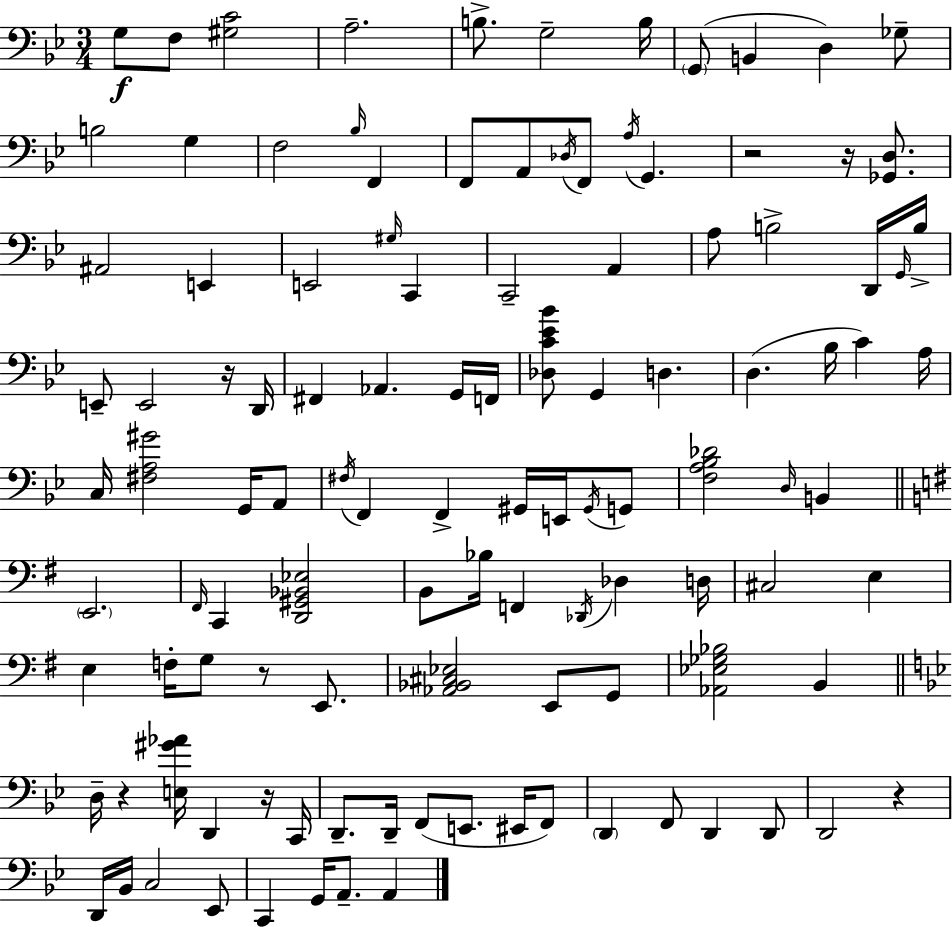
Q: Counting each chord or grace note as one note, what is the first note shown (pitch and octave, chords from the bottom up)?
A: G3